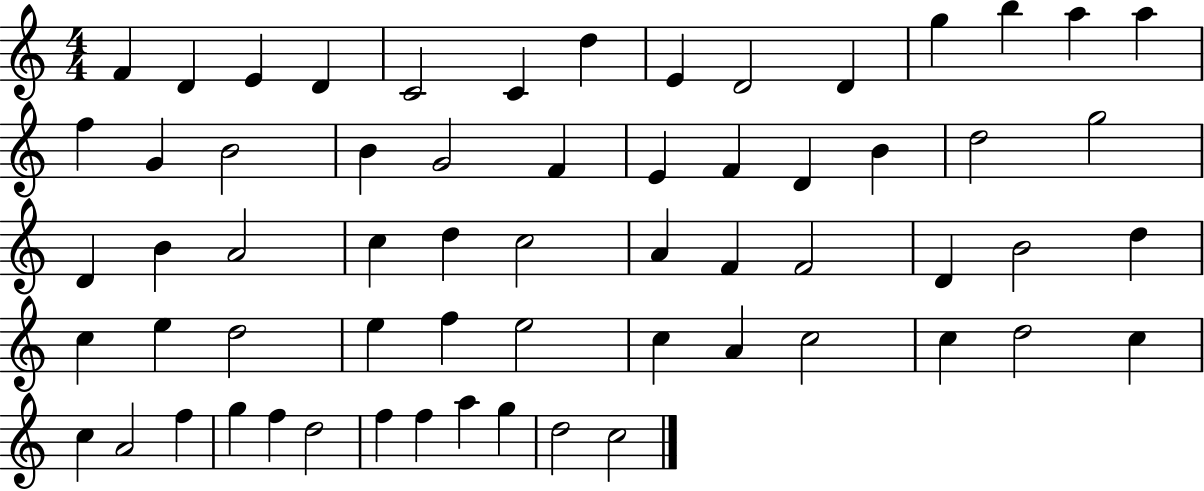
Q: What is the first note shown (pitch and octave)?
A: F4